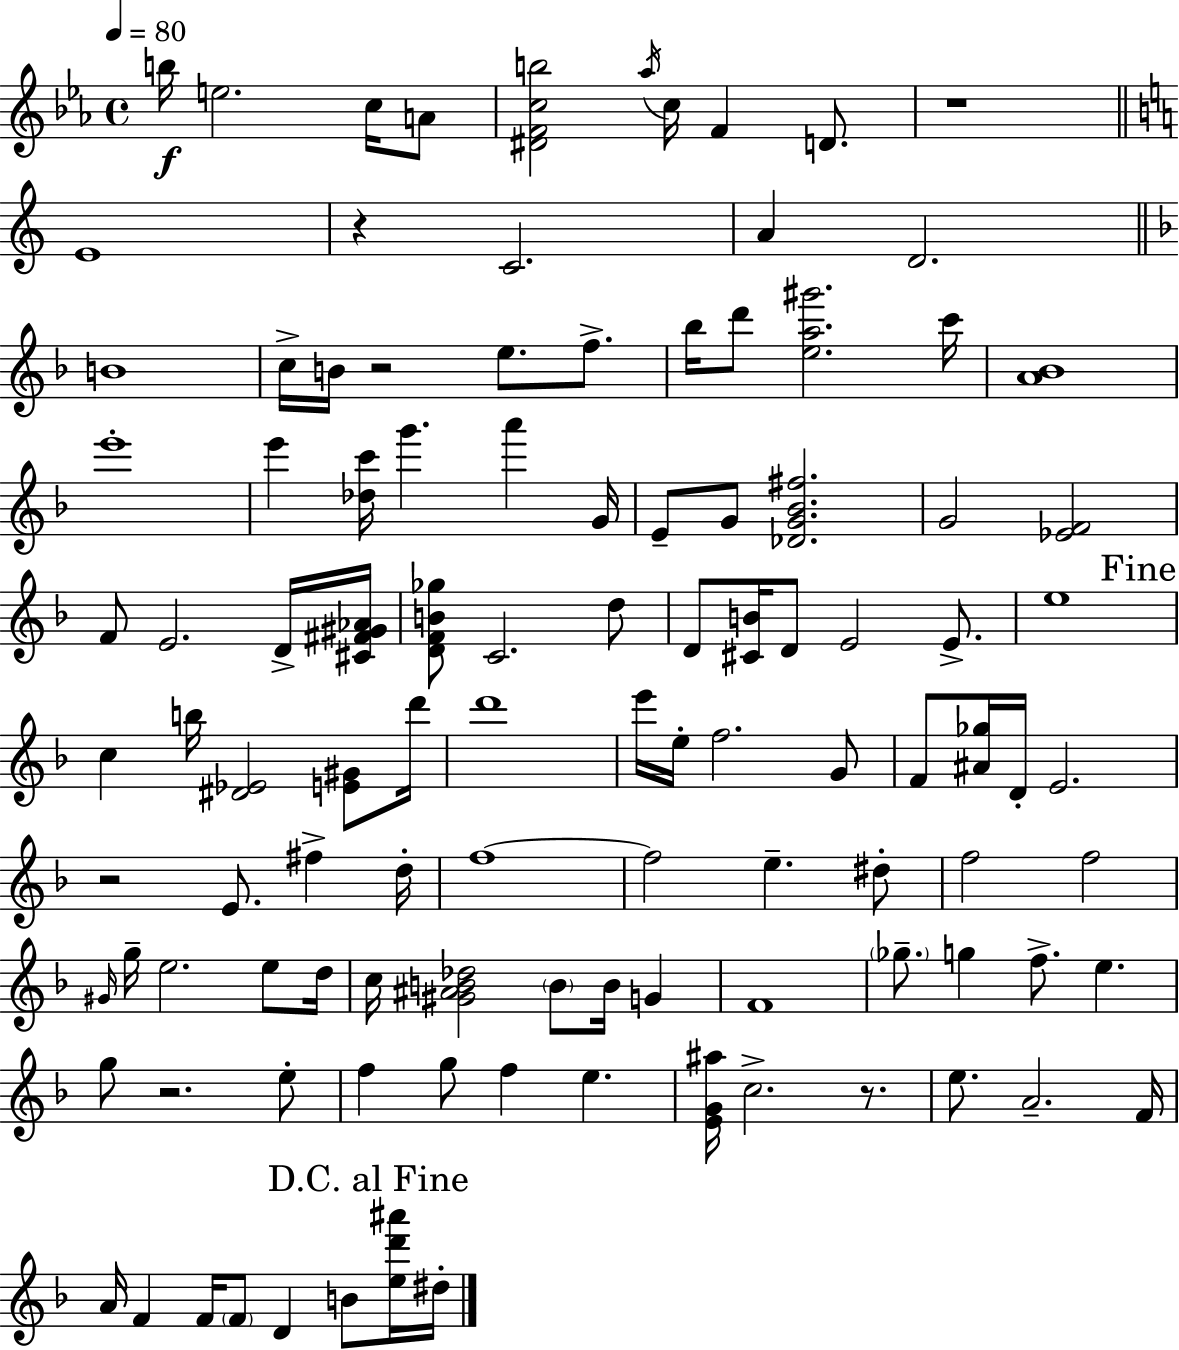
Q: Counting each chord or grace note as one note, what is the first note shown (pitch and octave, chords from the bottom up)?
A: B5